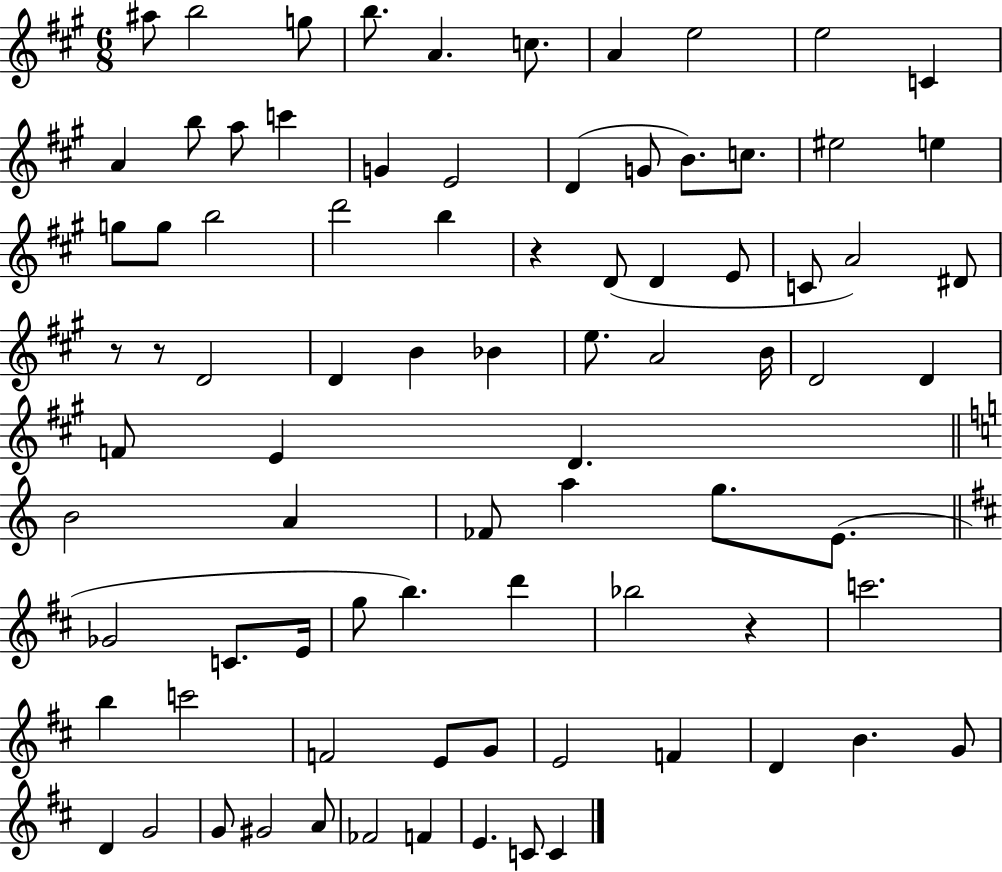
{
  \clef treble
  \numericTimeSignature
  \time 6/8
  \key a \major
  ais''8 b''2 g''8 | b''8. a'4. c''8. | a'4 e''2 | e''2 c'4 | \break a'4 b''8 a''8 c'''4 | g'4 e'2 | d'4( g'8 b'8.) c''8. | eis''2 e''4 | \break g''8 g''8 b''2 | d'''2 b''4 | r4 d'8( d'4 e'8 | c'8 a'2) dis'8 | \break r8 r8 d'2 | d'4 b'4 bes'4 | e''8. a'2 b'16 | d'2 d'4 | \break f'8 e'4 d'4. | \bar "||" \break \key c \major b'2 a'4 | fes'8 a''4 g''8. e'8.( | \bar "||" \break \key d \major ges'2 c'8. e'16 | g''8 b''4.) d'''4 | bes''2 r4 | c'''2. | \break b''4 c'''2 | f'2 e'8 g'8 | e'2 f'4 | d'4 b'4. g'8 | \break d'4 g'2 | g'8 gis'2 a'8 | fes'2 f'4 | e'4. c'8 c'4 | \break \bar "|."
}